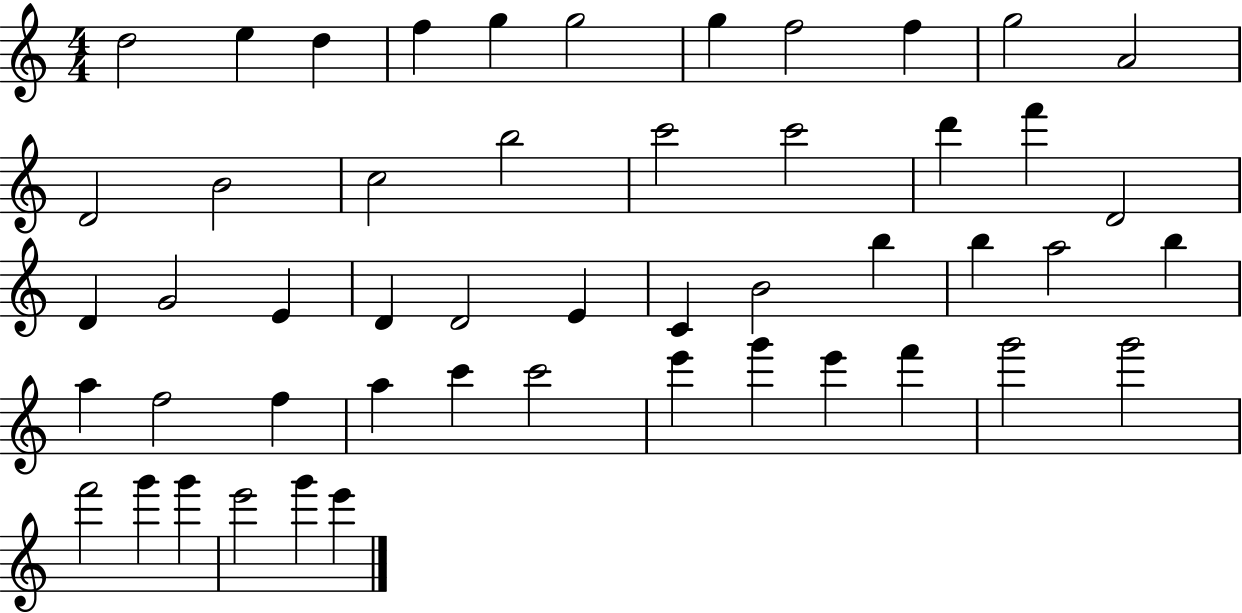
D5/h E5/q D5/q F5/q G5/q G5/h G5/q F5/h F5/q G5/h A4/h D4/h B4/h C5/h B5/h C6/h C6/h D6/q F6/q D4/h D4/q G4/h E4/q D4/q D4/h E4/q C4/q B4/h B5/q B5/q A5/h B5/q A5/q F5/h F5/q A5/q C6/q C6/h E6/q G6/q E6/q F6/q G6/h G6/h F6/h G6/q G6/q E6/h G6/q E6/q